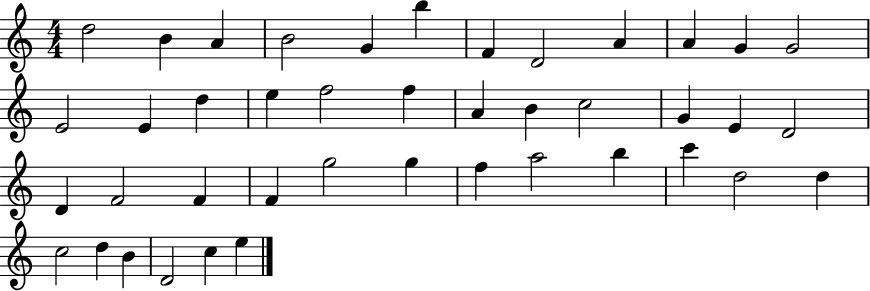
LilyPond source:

{
  \clef treble
  \numericTimeSignature
  \time 4/4
  \key c \major
  d''2 b'4 a'4 | b'2 g'4 b''4 | f'4 d'2 a'4 | a'4 g'4 g'2 | \break e'2 e'4 d''4 | e''4 f''2 f''4 | a'4 b'4 c''2 | g'4 e'4 d'2 | \break d'4 f'2 f'4 | f'4 g''2 g''4 | f''4 a''2 b''4 | c'''4 d''2 d''4 | \break c''2 d''4 b'4 | d'2 c''4 e''4 | \bar "|."
}